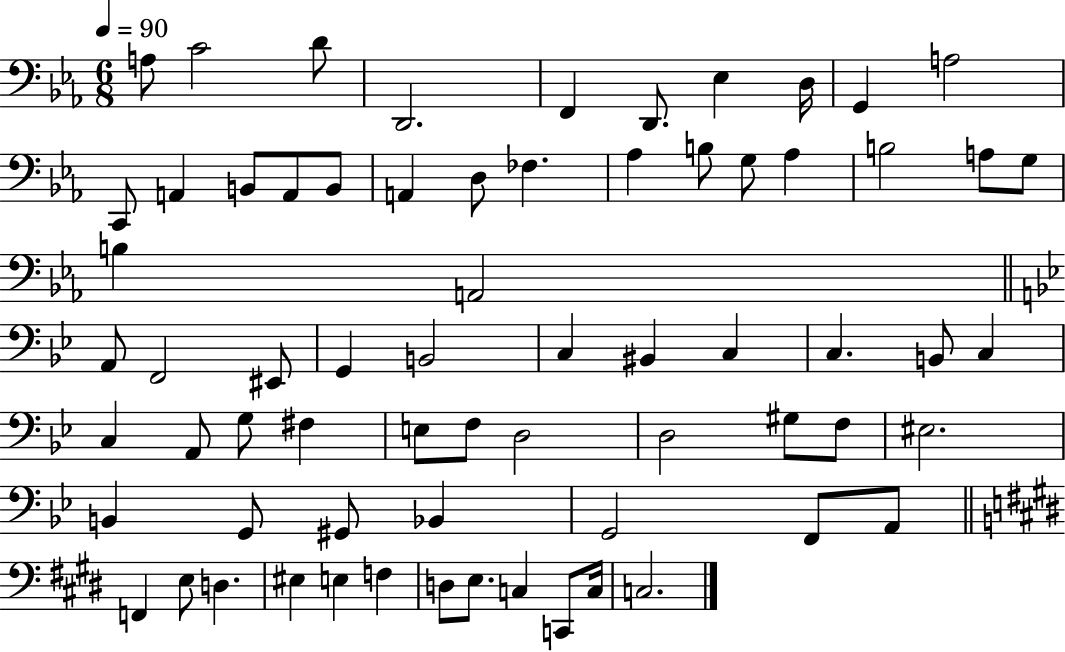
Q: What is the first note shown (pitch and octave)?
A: A3